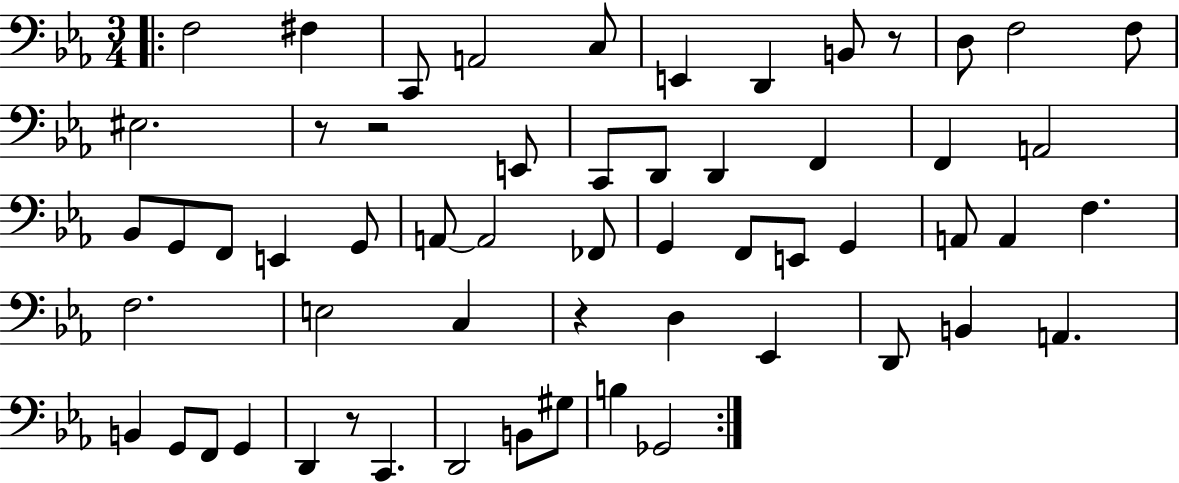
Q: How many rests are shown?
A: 5